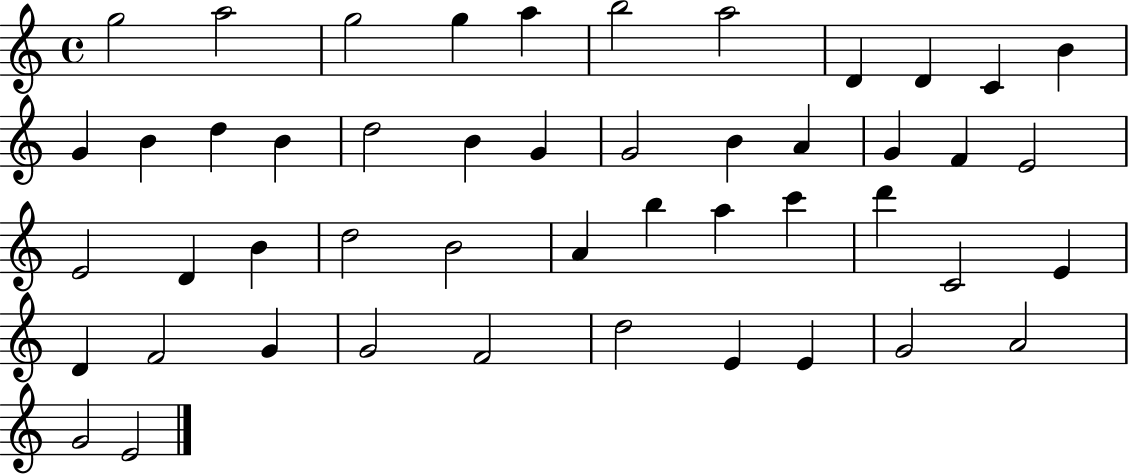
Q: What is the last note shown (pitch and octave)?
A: E4